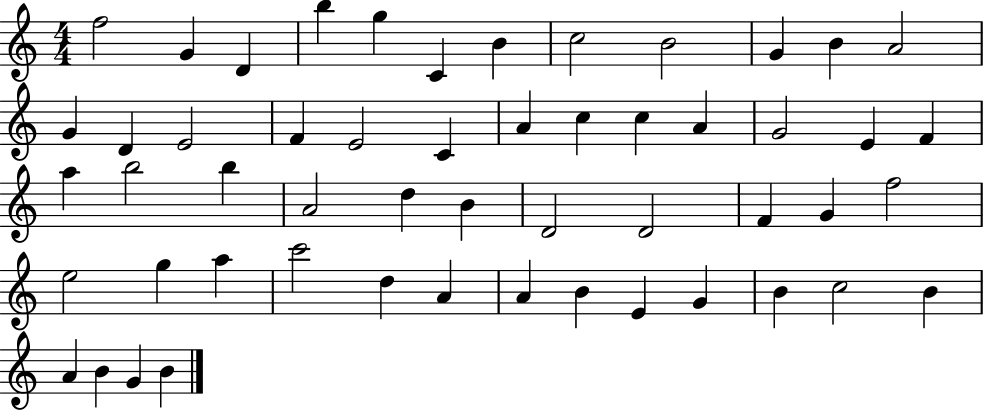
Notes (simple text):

F5/h G4/q D4/q B5/q G5/q C4/q B4/q C5/h B4/h G4/q B4/q A4/h G4/q D4/q E4/h F4/q E4/h C4/q A4/q C5/q C5/q A4/q G4/h E4/q F4/q A5/q B5/h B5/q A4/h D5/q B4/q D4/h D4/h F4/q G4/q F5/h E5/h G5/q A5/q C6/h D5/q A4/q A4/q B4/q E4/q G4/q B4/q C5/h B4/q A4/q B4/q G4/q B4/q